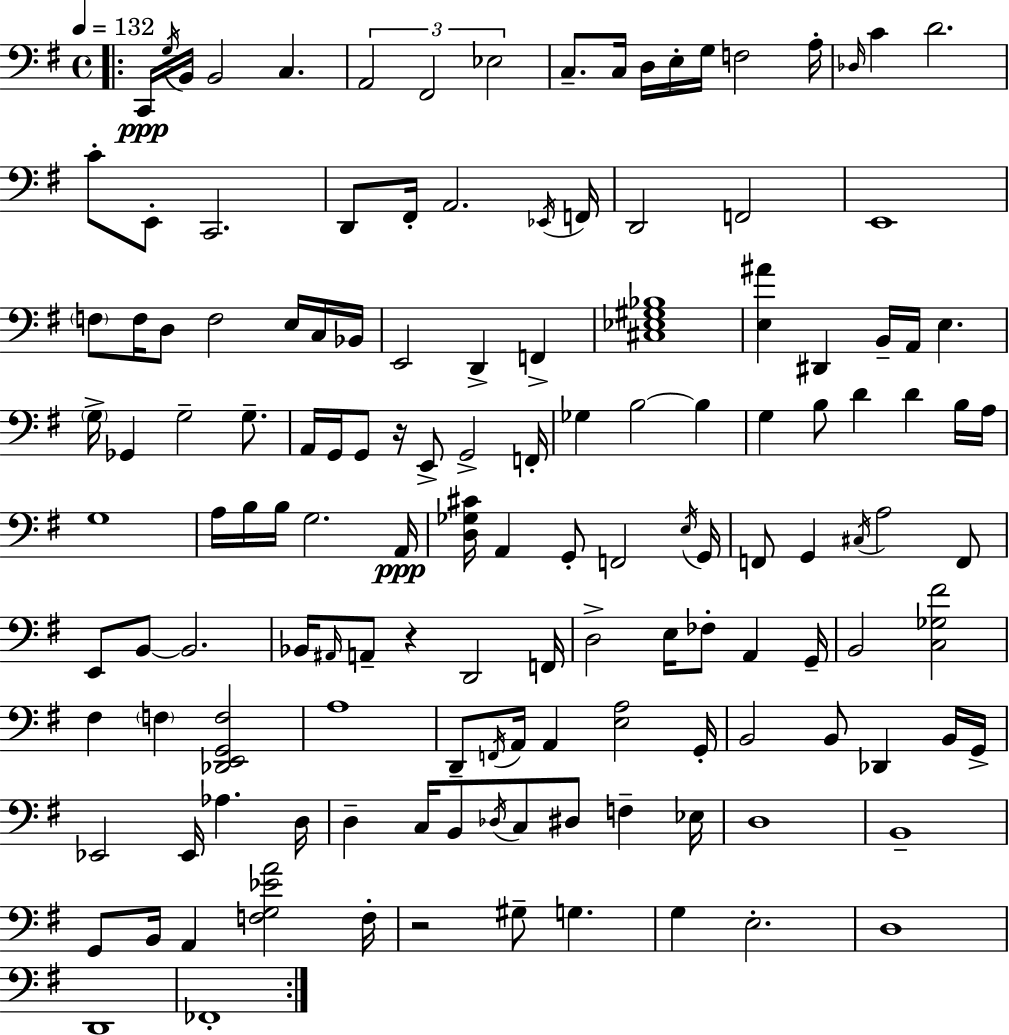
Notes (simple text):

C2/s {G3/s} B2/s B2/h C3/q. 3(A2/h F#2/h Eb3/h) C3/e. C3/s D3/s E3/s G3/s F3/h A3/s {Db3/s} C4/q D4/h. C4/e E2/e C2/h. D2/e F#2/s A2/h. {Eb2/s} F2/s D2/h F2/h E2/w F3/e F3/s D3/e F3/h E3/s C3/s Bb2/s E2/h D2/q F2/q [C#3,Eb3,G#3,Bb3]/w [E3,A#4]/q D#2/q B2/s A2/s E3/q. G3/s Gb2/q G3/h G3/e. A2/s G2/s G2/e R/s E2/e G2/h F2/s Gb3/q B3/h B3/q G3/q B3/e D4/q D4/q B3/s A3/s G3/w A3/s B3/s B3/s G3/h. A2/s [D3,Gb3,C#4]/s A2/q G2/e F2/h {E3/s} G2/s F2/e G2/q {C#3/s} A3/h F2/e E2/e B2/e B2/h. Bb2/s {A#2/s} A2/e R/q D2/h F2/s D3/h E3/s Fb3/e A2/q G2/s B2/h [C3,Gb3,F#4]/h F#3/q F3/q [Db2,E2,G2,F3]/h A3/w D2/e {F2/s} A2/s A2/q [E3,A3]/h G2/s B2/h B2/e Db2/q B2/s G2/s Eb2/h Eb2/s Ab3/q. D3/s D3/q C3/s B2/e {Db3/s} C3/e D#3/e F3/q Eb3/s D3/w B2/w G2/e B2/s A2/q [F3,G3,Eb4,A4]/h F3/s R/h G#3/e G3/q. G3/q E3/h. D3/w D2/w Fb2/w